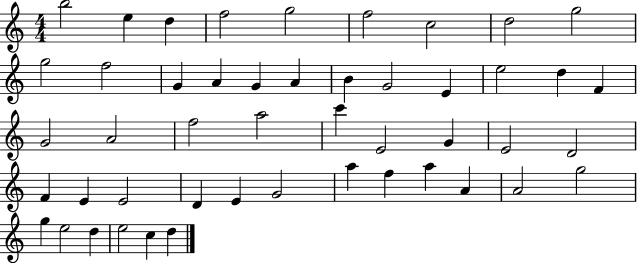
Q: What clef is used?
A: treble